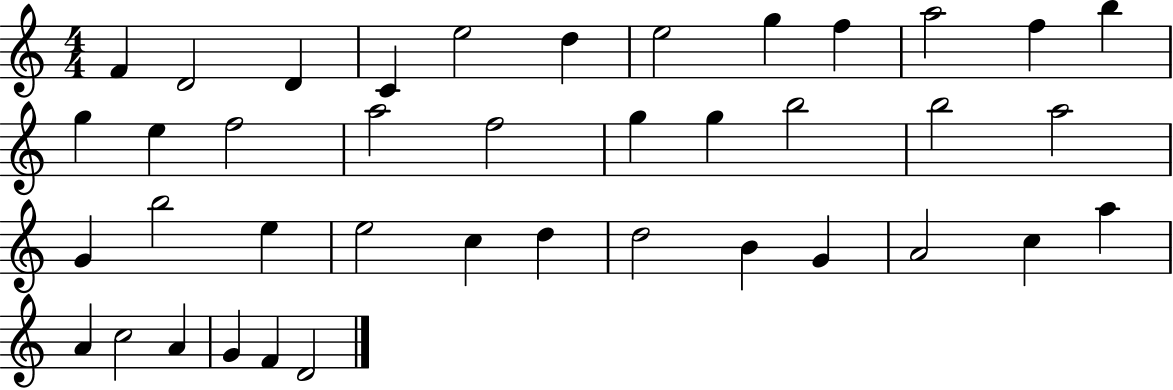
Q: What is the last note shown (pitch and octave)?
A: D4